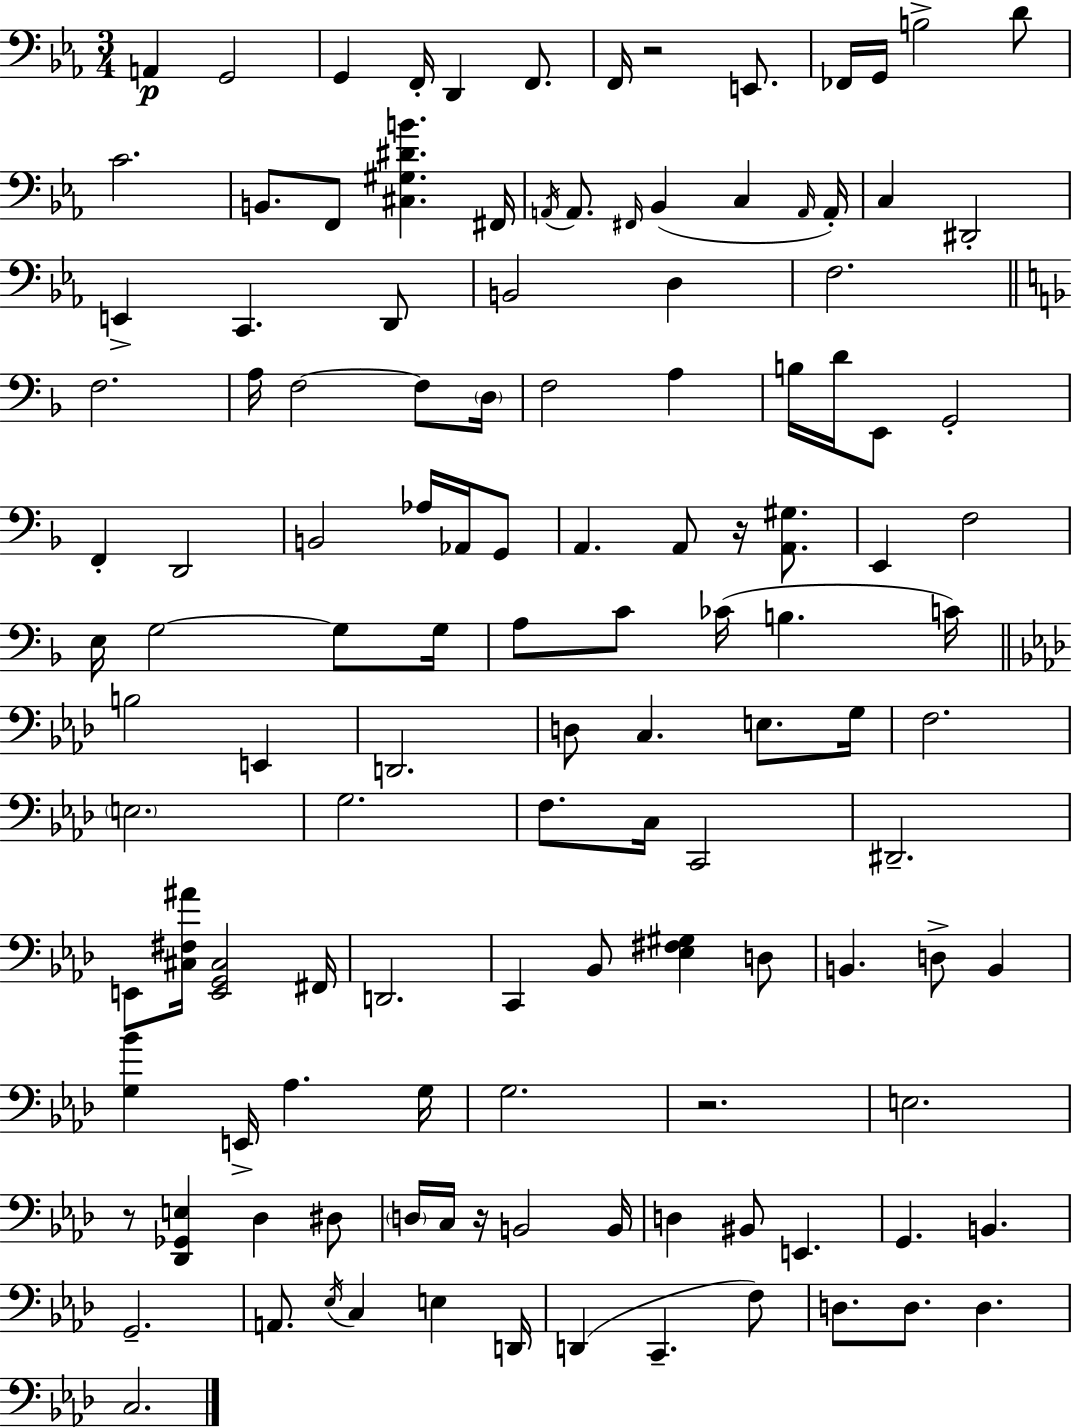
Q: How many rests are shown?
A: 5